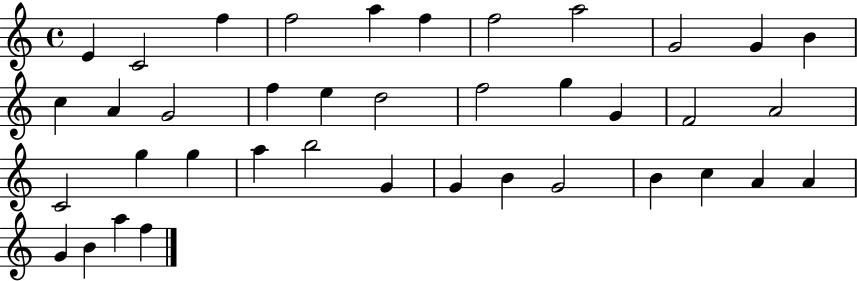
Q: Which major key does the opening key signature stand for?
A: C major